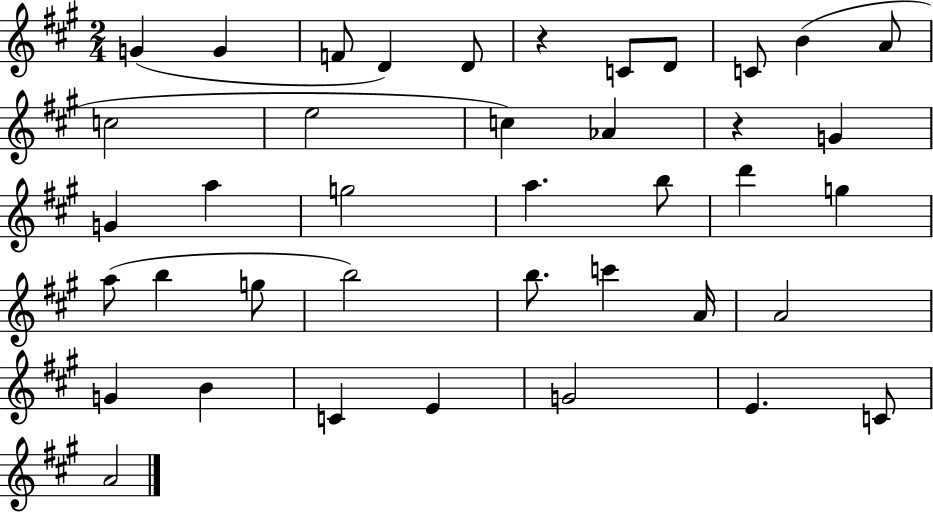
G4/q G4/q F4/e D4/q D4/e R/q C4/e D4/e C4/e B4/q A4/e C5/h E5/h C5/q Ab4/q R/q G4/q G4/q A5/q G5/h A5/q. B5/e D6/q G5/q A5/e B5/q G5/e B5/h B5/e. C6/q A4/s A4/h G4/q B4/q C4/q E4/q G4/h E4/q. C4/e A4/h